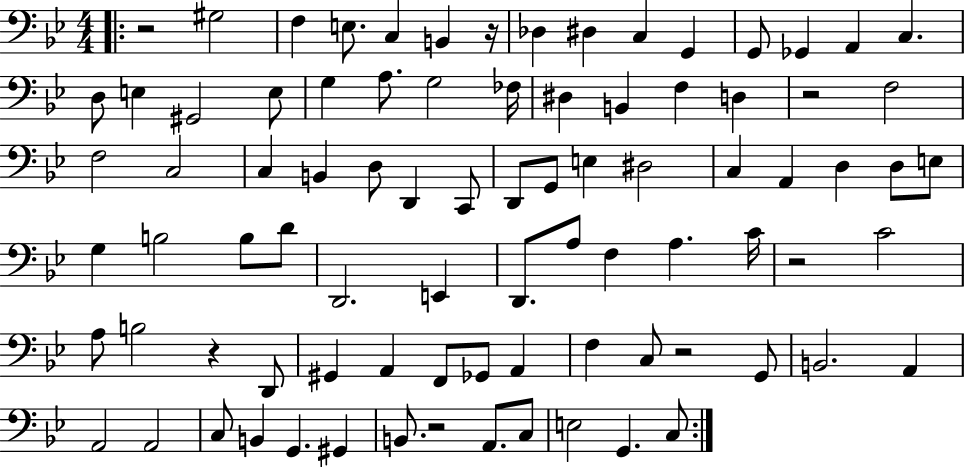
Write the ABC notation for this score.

X:1
T:
M:4/4
L:1/8
K:Bb clef=bass
|: z4 ^G,4 | F,2 =E,3/2 C,2 =B,,2 z/2 | _D,2 ^D,2 C,2 G,,2 | G,, _G,,2 A,,2 C,3 |
D, =E,2 ^G,,4 =E, | G,2 A,3/2 G,4 _F,/2 | ^D,2 =B,,2 F,2 =D,2 | z4 F,4 |
F,4 C,4 | C,2 =B,,2 D, D,,2 C,, | D,, G,, =E,2 ^D,4 | C,2 A,,2 D,2 D, =E, |
G,2 =B,4 =B, D | D,,6 =E,,2 | D,,3/2 A, F,2 A,3 C/2 | z4 C4 |
A, =B,4 z2 D,, | ^G,,2 A,,2 F,, _G,, A,,2 | F,2 C, z4 G,, | =B,,6 A,,2 |
A,,4 A,,4 | C, =B,,2 G,,3 ^G,,2 | =B,,3/2 z4 A,,3/2 C, | =E,4 G,,3 C, :|